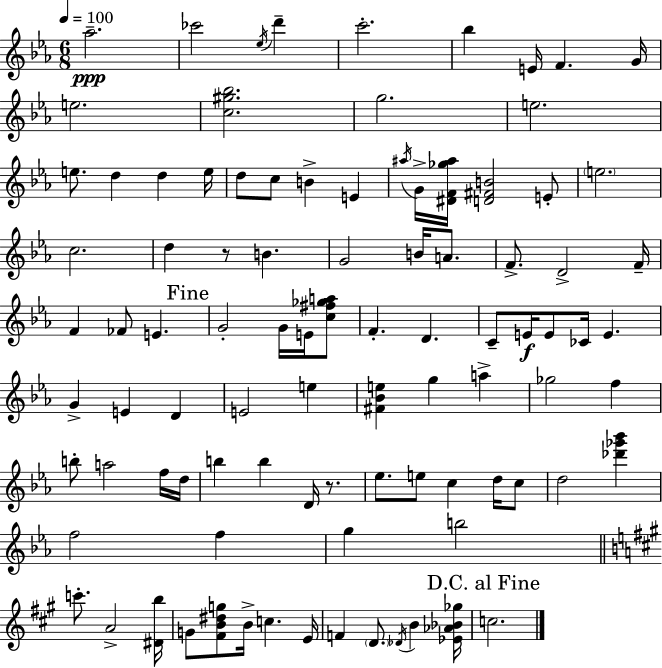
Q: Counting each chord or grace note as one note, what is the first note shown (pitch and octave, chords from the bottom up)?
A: Ab5